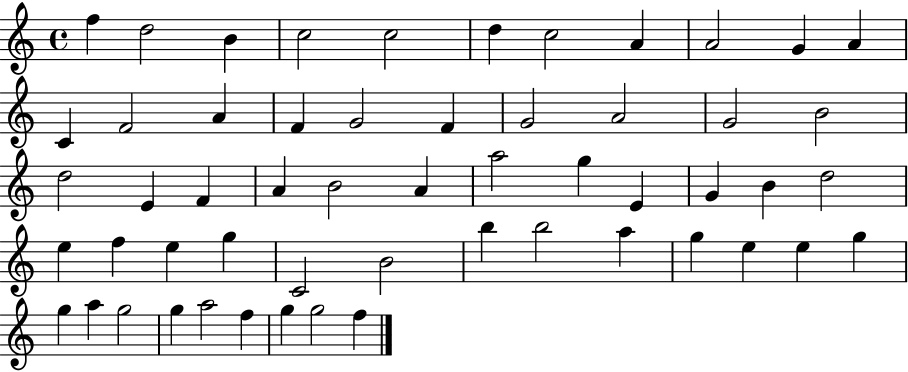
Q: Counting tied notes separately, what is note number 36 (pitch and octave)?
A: E5